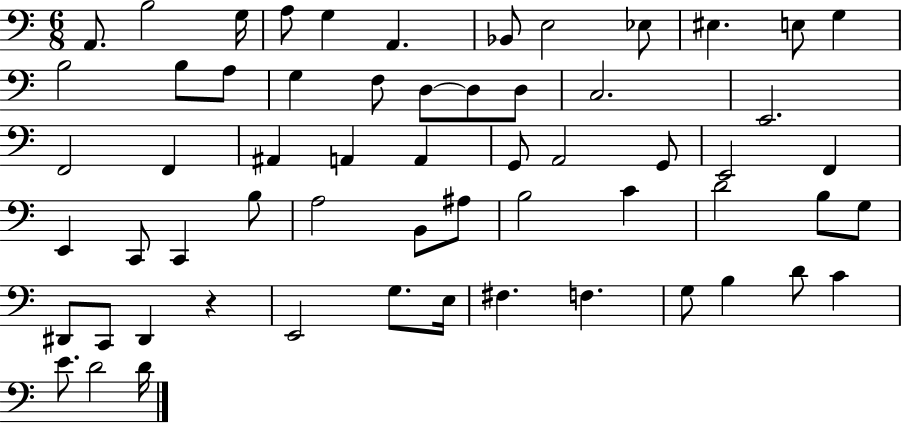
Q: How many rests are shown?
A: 1